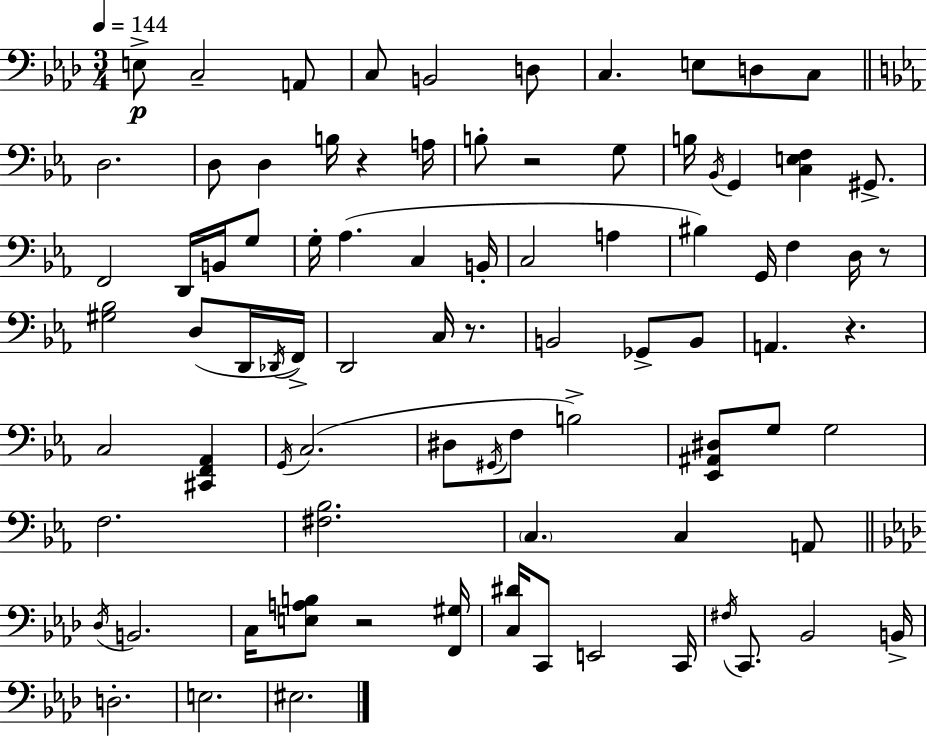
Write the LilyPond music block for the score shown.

{
  \clef bass
  \numericTimeSignature
  \time 3/4
  \key f \minor
  \tempo 4 = 144
  e8->\p c2-- a,8 | c8 b,2 d8 | c4. e8 d8 c8 | \bar "||" \break \key ees \major d2. | d8 d4 b16 r4 a16 | b8-. r2 g8 | b16 \acciaccatura { bes,16 } g,4 <c e f>4 gis,8.-> | \break f,2 d,16 b,16 g8 | g16-. aes4.( c4 b,16-. | c2 a4 | bis4) g,16 f4 d16 r8 | \break <gis bes>2 d8( d,16 \acciaccatura { des,16 } f,16->) | d,2 c16 r8. | b,2 ges,8-> b,8 | a,4. r4. | \break c2 <cis, f, aes,>4 | \acciaccatura { g,16 }( c2. | dis8 \acciaccatura { gis,16 } f8 b2->) | <ees, ais, dis>8 g8 g2 | \break f2. | <fis bes>2. | \parenthesize c4. c4 a,8 | \bar "||" \break \key aes \major \acciaccatura { des16 } b,2. | c16 <e a b>8 r2 <f, gis>16 | <c dis'>16 c,8 e,2 c,16 | \acciaccatura { fis16 } c,8. bes,2 b,16-> | \break d2.-. | e2. | eis2. | \bar "|."
}